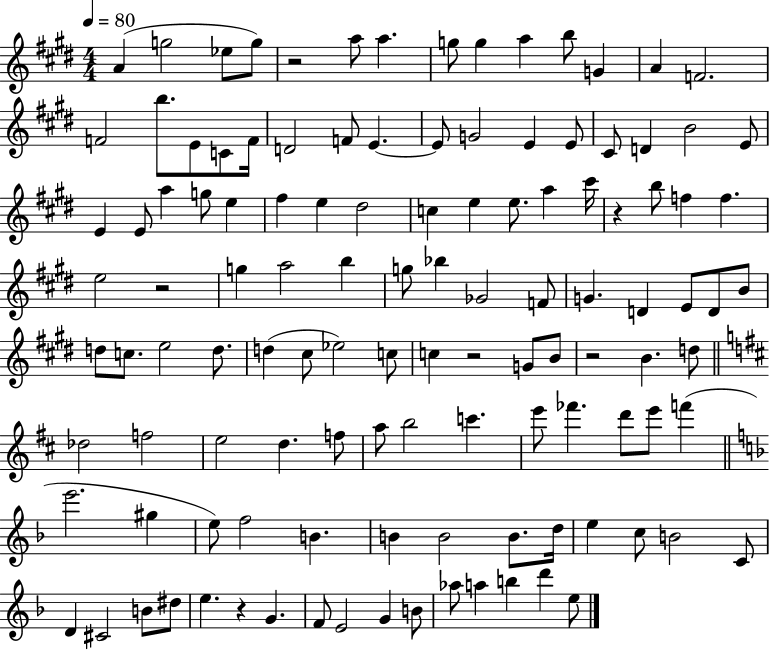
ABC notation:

X:1
T:
M:4/4
L:1/8
Q:1/4=80
K:E
(A2 =g4 _e =g) | z4 a a3 | =g =g2 a2 b =G2 | A2 =F6 |
=F4 b3/2 E =C =F/2 | =D4 =F E3- | E =G4 E2 E | C =D2 B4 E |
E2 E a2 =g e2 | f2 e2 d4 | =c2 e2 e3/2 a2 ^c'/2 | z2 b =f2 =f3 |
e4 z4 | =g2 a4 b2 | =g _b2 _G4 =F | =G3 =D2 E =D B |
=d =c3/2 e4 =d3/2 | (=d2 c _e4) =c | =c2 z4 =G B | z4 B3 =d ||
K:Bm
_d4 =f4 | e4 d3 =f | a b4 =c'3 | e' _f'3 d' e' (=f'2 ||
K:F
e'6 ^g2 | e) f4 =B3 | =B2 =B4 =B3/2 d/2 | e2 c =B4 C |
D2 ^C4 =B ^d | e3 z2 G3 | F E4 G2 =B | _a =a2 =b2 d'2 e |]